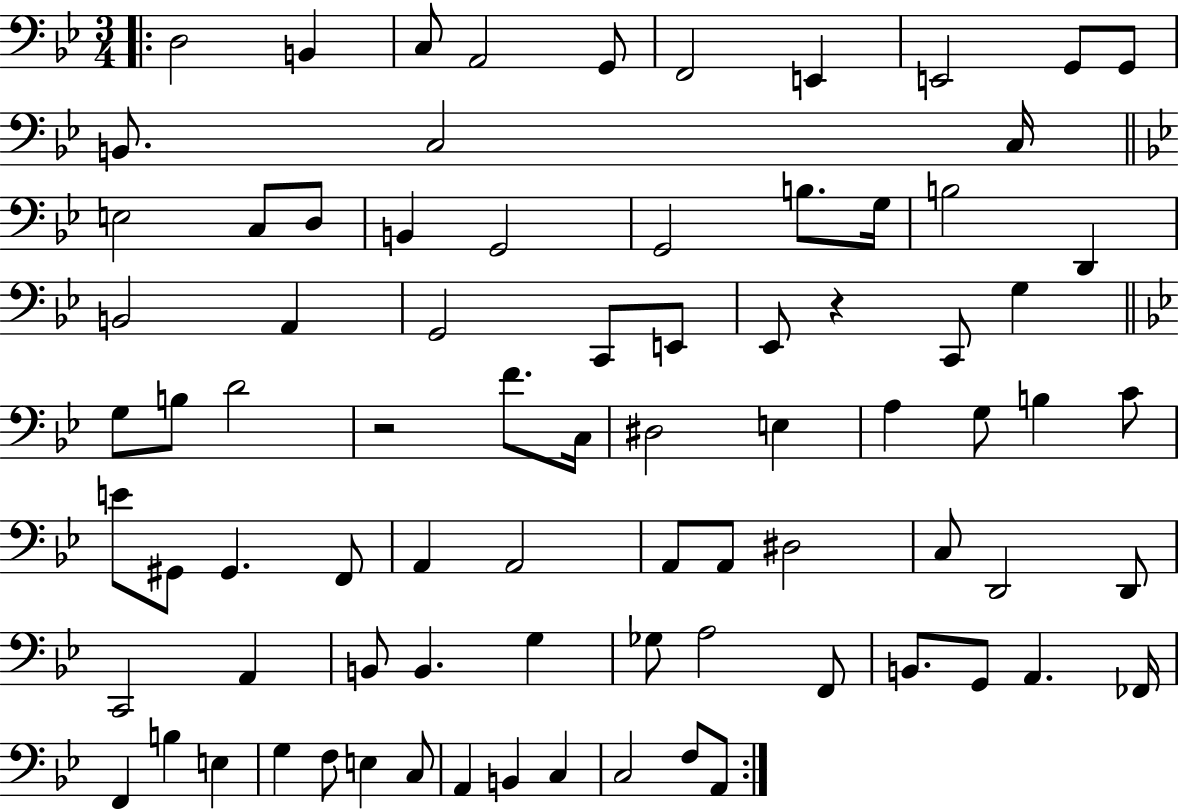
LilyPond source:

{
  \clef bass
  \numericTimeSignature
  \time 3/4
  \key bes \major
  \repeat volta 2 { \bar ".|:" d2 b,4 | c8 a,2 g,8 | f,2 e,4 | e,2 g,8 g,8 | \break b,8. c2 c16 | \bar "||" \break \key bes \major e2 c8 d8 | b,4 g,2 | g,2 b8. g16 | b2 d,4 | \break b,2 a,4 | g,2 c,8 e,8 | ees,8 r4 c,8 g4 | \bar "||" \break \key bes \major g8 b8 d'2 | r2 f'8. c16 | dis2 e4 | a4 g8 b4 c'8 | \break e'8 gis,8 gis,4. f,8 | a,4 a,2 | a,8 a,8 dis2 | c8 d,2 d,8 | \break c,2 a,4 | b,8 b,4. g4 | ges8 a2 f,8 | b,8. g,8 a,4. fes,16 | \break f,4 b4 e4 | g4 f8 e4 c8 | a,4 b,4 c4 | c2 f8 a,8 | \break }
}